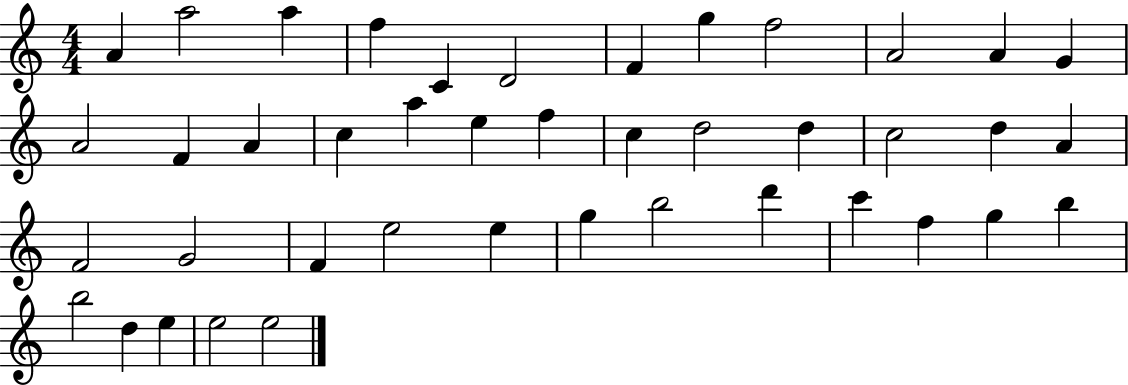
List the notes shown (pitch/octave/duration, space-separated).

A4/q A5/h A5/q F5/q C4/q D4/h F4/q G5/q F5/h A4/h A4/q G4/q A4/h F4/q A4/q C5/q A5/q E5/q F5/q C5/q D5/h D5/q C5/h D5/q A4/q F4/h G4/h F4/q E5/h E5/q G5/q B5/h D6/q C6/q F5/q G5/q B5/q B5/h D5/q E5/q E5/h E5/h